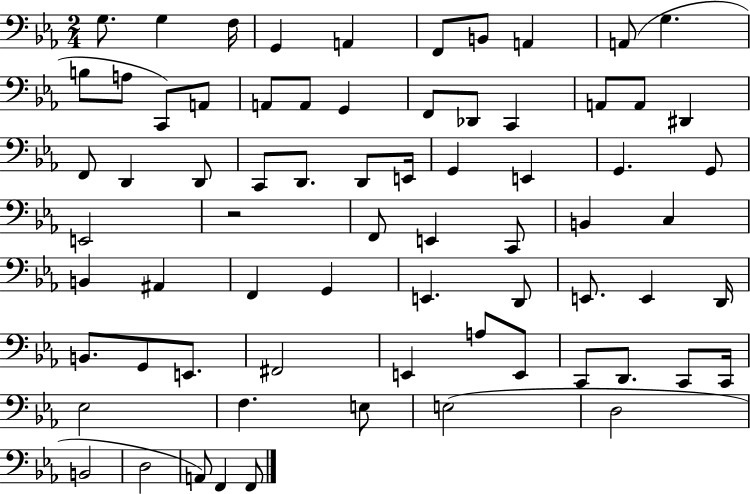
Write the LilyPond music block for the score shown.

{
  \clef bass
  \numericTimeSignature
  \time 2/4
  \key ees \major
  g8. g4 f16 | g,4 a,4 | f,8 b,8 a,4 | a,8( g4. | \break b8 a8 c,8) a,8 | a,8 a,8 g,4 | f,8 des,8 c,4 | a,8 a,8 dis,4 | \break f,8 d,4 d,8 | c,8 d,8. d,8 e,16 | g,4 e,4 | g,4. g,8 | \break e,2 | r2 | f,8 e,4 c,8 | b,4 c4 | \break b,4 ais,4 | f,4 g,4 | e,4. d,8 | e,8. e,4 d,16 | \break b,8. g,8 e,8. | fis,2 | e,4 a8 e,8 | c,8 d,8. c,8 c,16 | \break ees2 | f4. e8 | e2( | d2 | \break b,2 | d2 | a,8) f,4 f,8 | \bar "|."
}